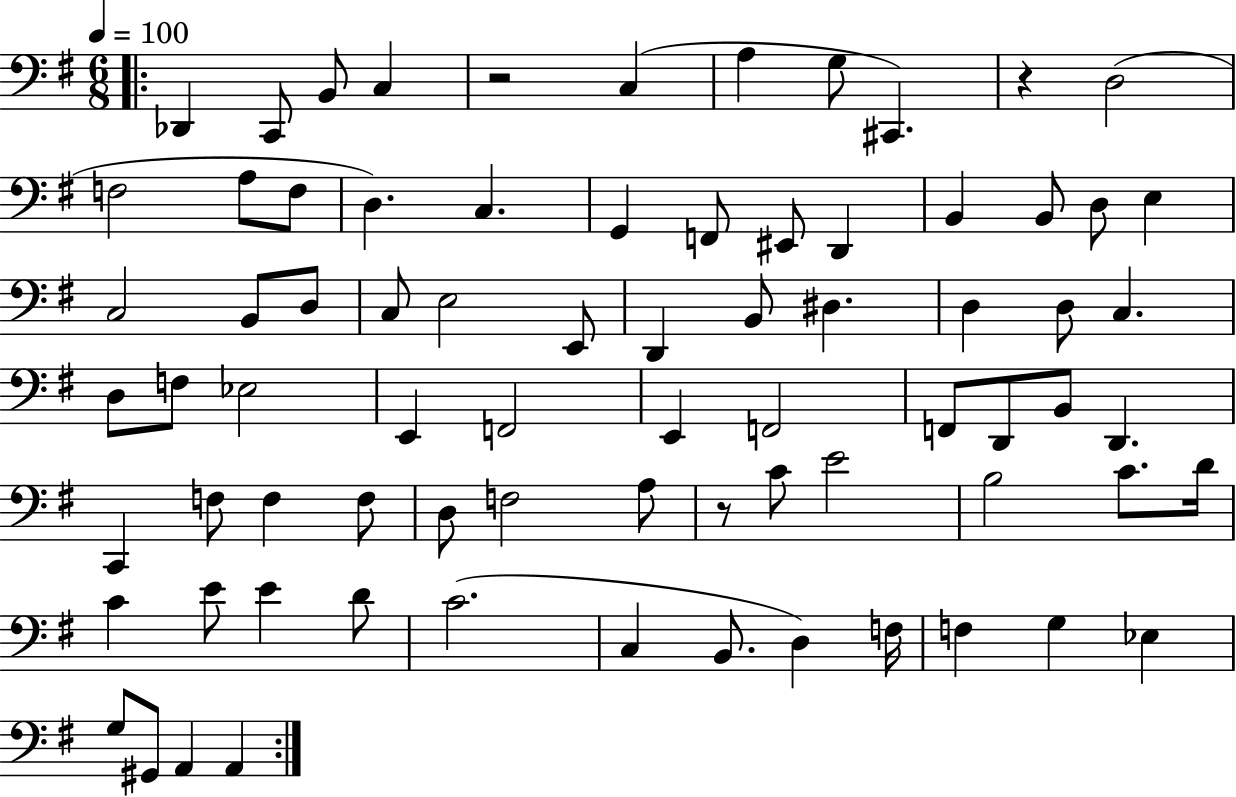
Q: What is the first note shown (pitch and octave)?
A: Db2